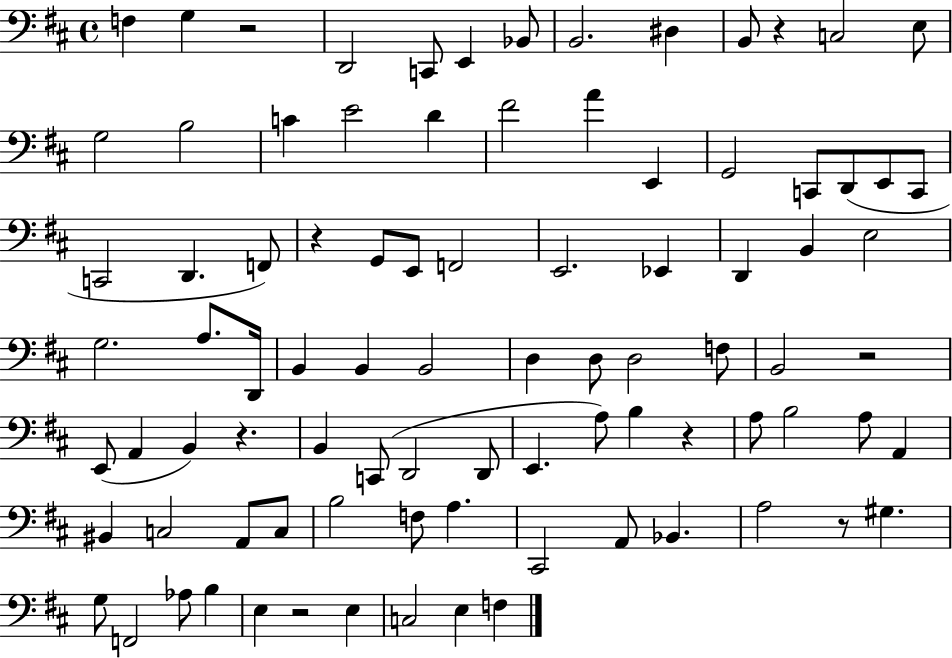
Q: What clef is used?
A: bass